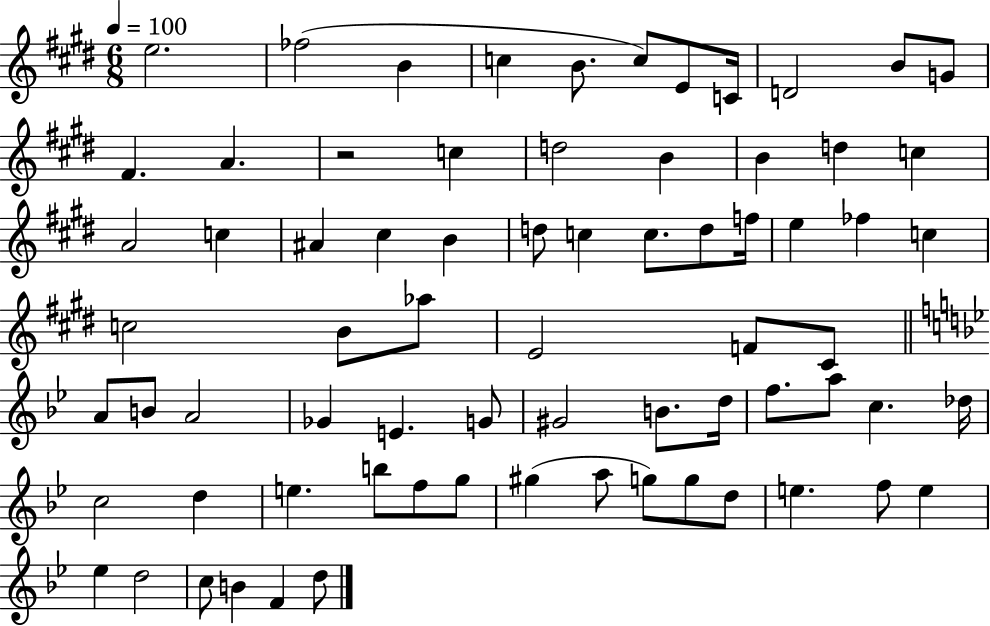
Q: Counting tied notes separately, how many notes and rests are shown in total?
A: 72